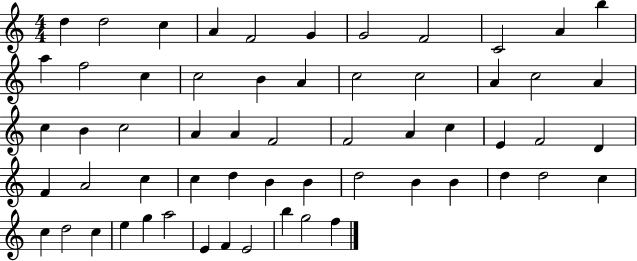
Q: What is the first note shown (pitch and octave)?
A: D5